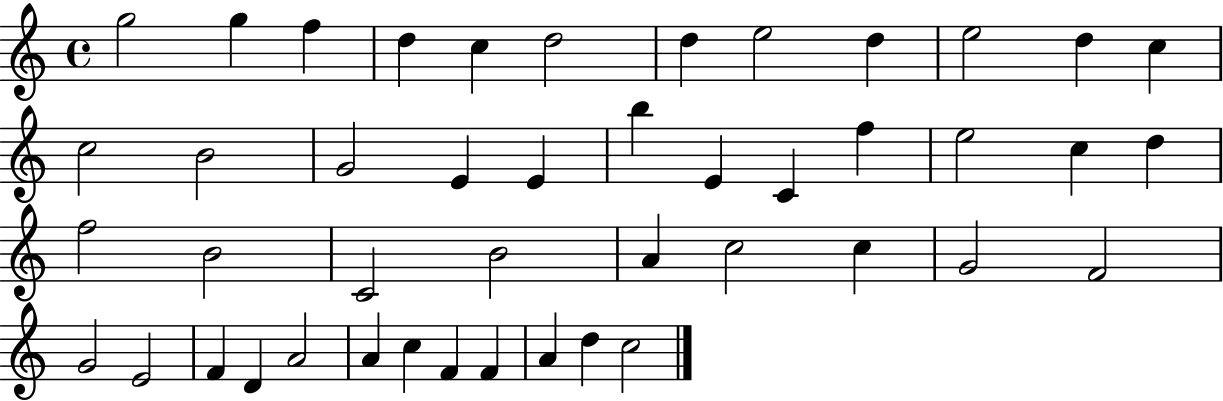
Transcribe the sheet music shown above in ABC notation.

X:1
T:
M:C
L:1/8
K:C
g4 g2 f2 | d2 c2 d4 | d2 e4 d2 | e4 d2 c2 |
c4 B4 | G4 E2 E2 | b2 E2 C2 f2 | e4 c2 d2 |
f4 B4 | C4 B4 | A2 c4 c2 | G4 F4 |
G4 E4 | F2 D2 A4 | A2 c2 F2 F2 | A2 d2 c4 |]